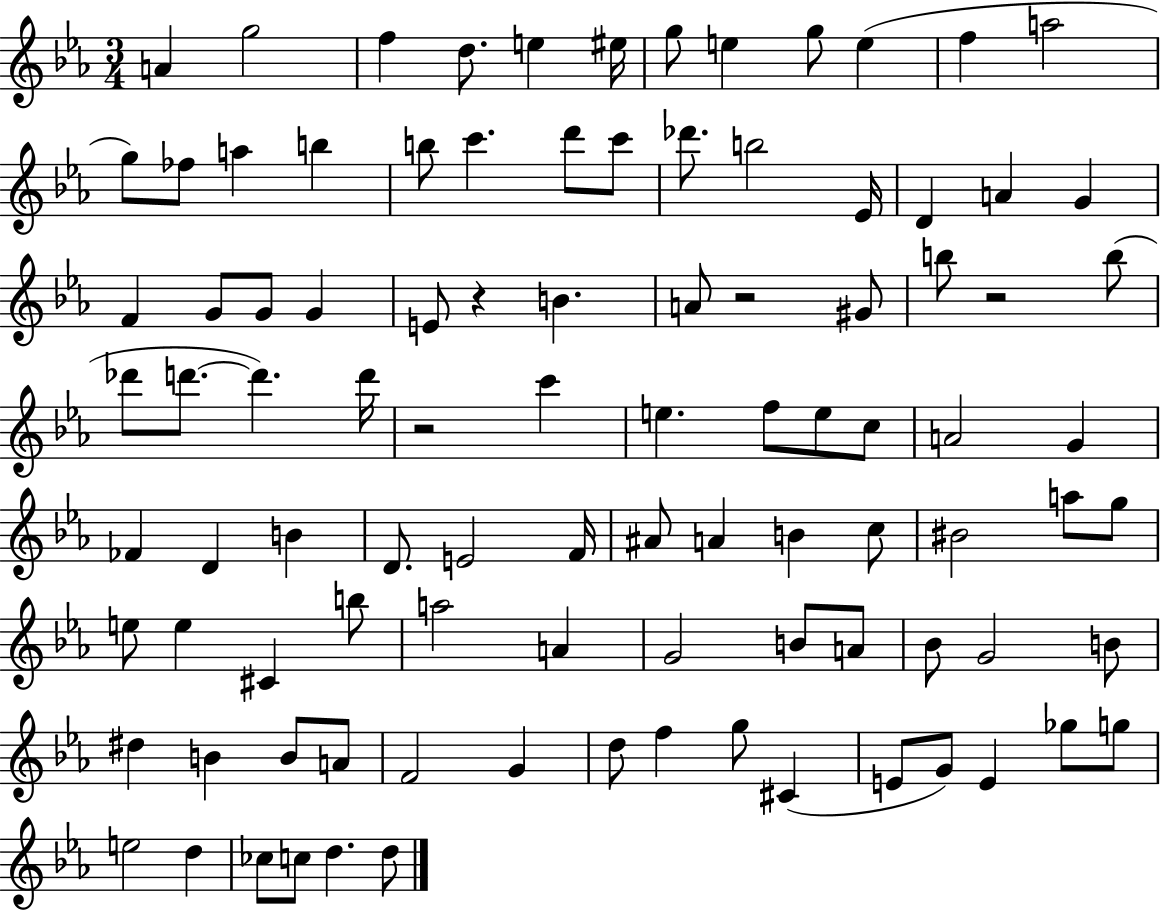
X:1
T:
M:3/4
L:1/8
K:Eb
=A2 g4 | f2 d3/2 =e2 ^e/2 | g =e2 g (=e2 | f2 =a4 |
g) _f =a2 =b2 | =b c'3 d' c' | _d'3/2 =b4 E/2 | D2 =A2 G2 |
F2 G G G2 | =E z2 =B3 | =A z4 ^G | =b z4 (=b |
_d' =d'3/2- =d'3) =d'/2 | z4 c'2 | =e3 f =e c | =A4 G2 |
_F2 D2 =B2 | D3/2 =E4 F/2 | ^A =A2 =B2 c | ^B4 =a g |
=e =e2 ^C2 =b | =a4 =A2 | G4 =B =A | B G4 =B |
^d2 =B2 =B =A | F4 G2 | d f2 g (^C2 | =E G) =E2 _g =g |
=e4 d2 | _c =c d3 d |]